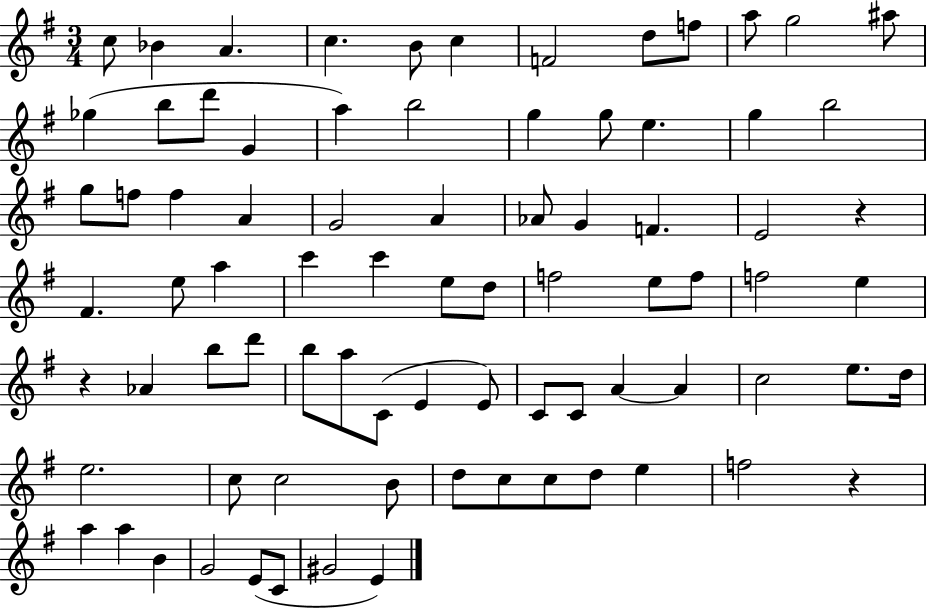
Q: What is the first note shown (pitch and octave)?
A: C5